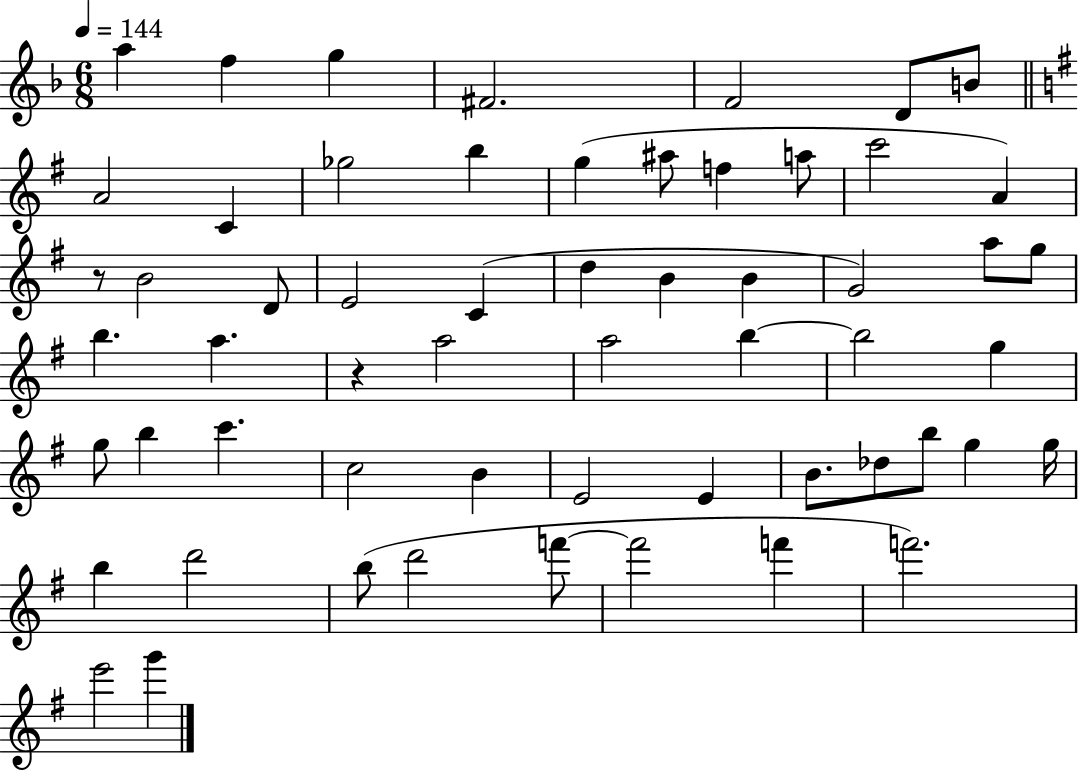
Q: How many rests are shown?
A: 2